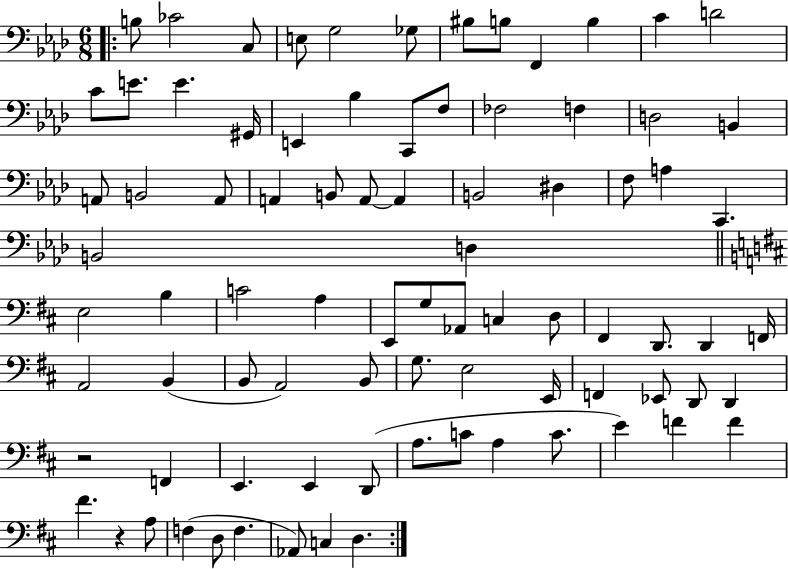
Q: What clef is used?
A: bass